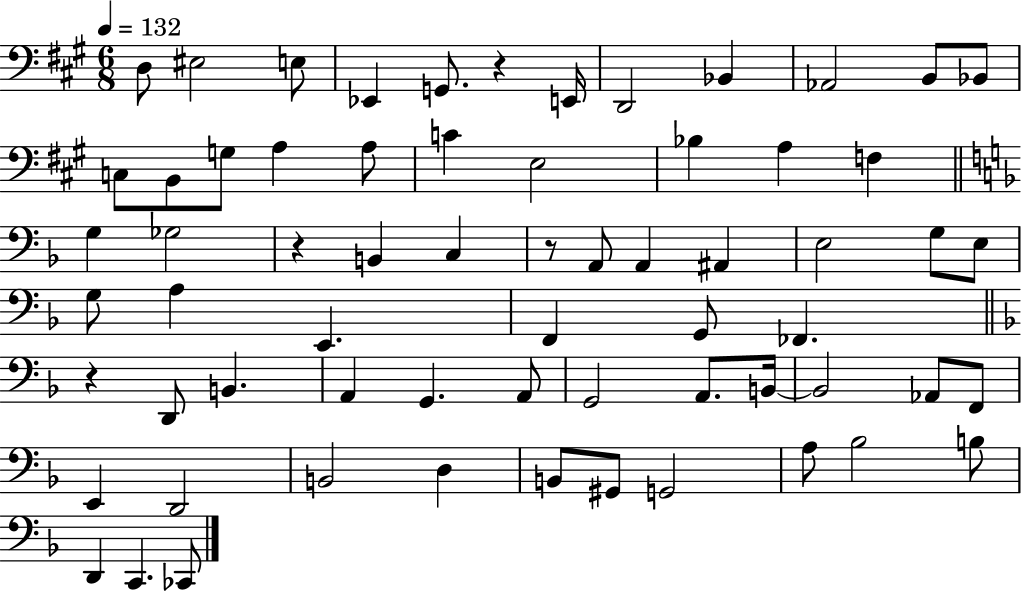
D3/e E#3/h E3/e Eb2/q G2/e. R/q E2/s D2/h Bb2/q Ab2/h B2/e Bb2/e C3/e B2/e G3/e A3/q A3/e C4/q E3/h Bb3/q A3/q F3/q G3/q Gb3/h R/q B2/q C3/q R/e A2/e A2/q A#2/q E3/h G3/e E3/e G3/e A3/q E2/q. F2/q G2/e Fb2/q. R/q D2/e B2/q. A2/q G2/q. A2/e G2/h A2/e. B2/s B2/h Ab2/e F2/e E2/q D2/h B2/h D3/q B2/e G#2/e G2/h A3/e Bb3/h B3/e D2/q C2/q. Cb2/e